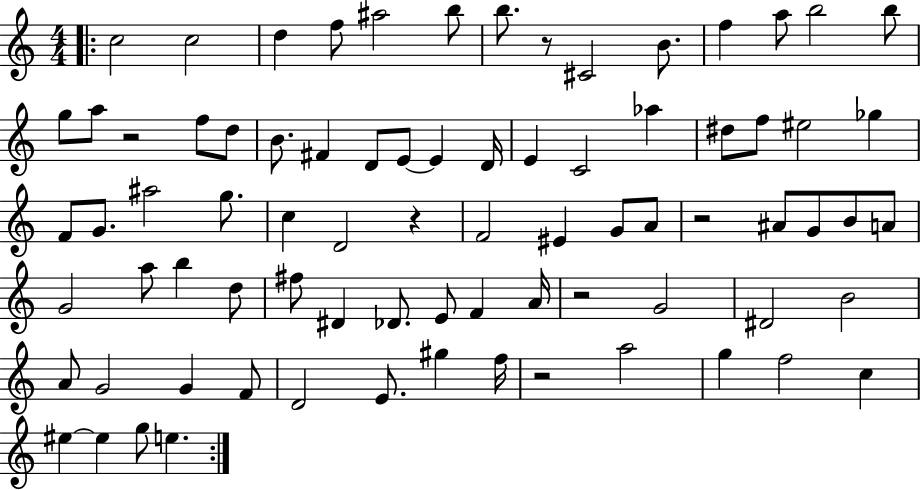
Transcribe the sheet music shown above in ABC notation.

X:1
T:
M:4/4
L:1/8
K:C
|: c4 c4 | d2 f ^a4 b | b3/2 z ^C4 B3/2 | f2 a b4 b |
g a z4 f d | B3/2 ^F2 D E- E2 D/2 | E2 C4 _a2 | ^d f ^e4 _g2 |
F G3/2 ^a4 g3/2 | c2 D4 z2 | F4 ^E2 G A | z4 ^A G B =A |
G4 a b2 d | ^f ^D2 _D3/2 E =F2 A/2 | z4 G4 | ^D4 B4 |
A G4 G2 F | D4 E3/2 ^g2 f/2 | z4 a4 | g2 f4 c2 |
^e2- ^e2 g =e3 :|